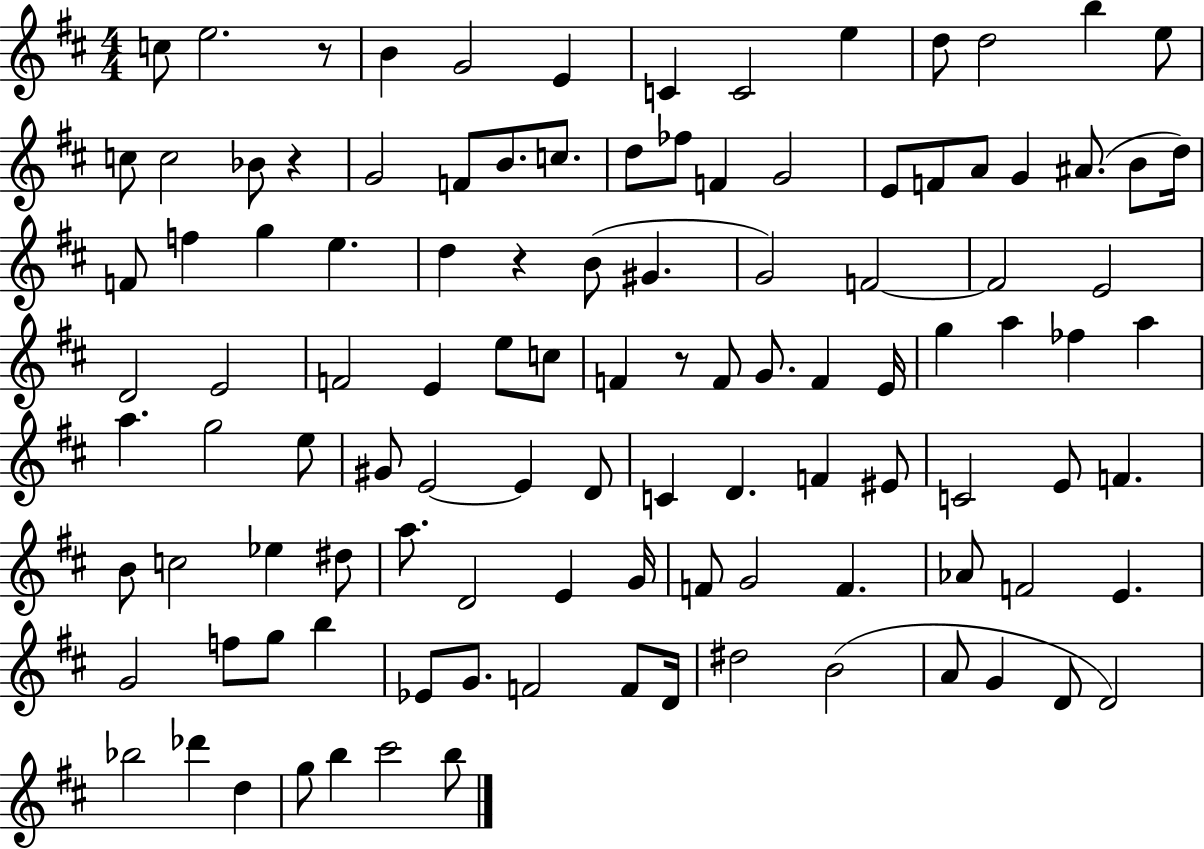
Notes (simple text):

C5/e E5/h. R/e B4/q G4/h E4/q C4/q C4/h E5/q D5/e D5/h B5/q E5/e C5/e C5/h Bb4/e R/q G4/h F4/e B4/e. C5/e. D5/e Fb5/e F4/q G4/h E4/e F4/e A4/e G4/q A#4/e. B4/e D5/s F4/e F5/q G5/q E5/q. D5/q R/q B4/e G#4/q. G4/h F4/h F4/h E4/h D4/h E4/h F4/h E4/q E5/e C5/e F4/q R/e F4/e G4/e. F4/q E4/s G5/q A5/q Fb5/q A5/q A5/q. G5/h E5/e G#4/e E4/h E4/q D4/e C4/q D4/q. F4/q E#4/e C4/h E4/e F4/q. B4/e C5/h Eb5/q D#5/e A5/e. D4/h E4/q G4/s F4/e G4/h F4/q. Ab4/e F4/h E4/q. G4/h F5/e G5/e B5/q Eb4/e G4/e. F4/h F4/e D4/s D#5/h B4/h A4/e G4/q D4/e D4/h Bb5/h Db6/q D5/q G5/e B5/q C#6/h B5/e